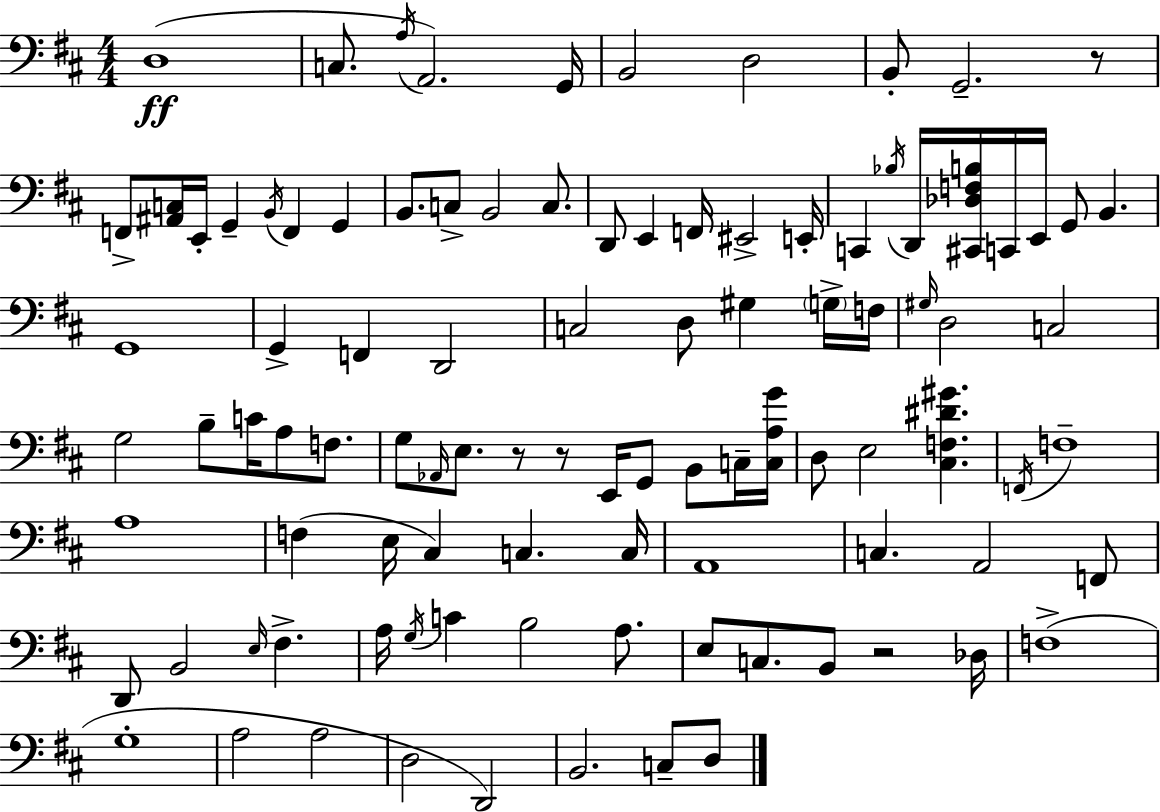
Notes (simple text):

D3/w C3/e. {A3/s} A2/h. G2/s B2/h D3/h B2/e G2/h. R/e F2/e [A#2,C3]/s E2/s G2/q {B2/s} F2/q G2/q B2/e. C3/e B2/h C3/e. D2/e E2/q F2/s E#2/h E2/s C2/q {Bb3/s} D2/s [C#2,Db3,F3,B3]/s C2/s E2/s G2/e B2/q. G2/w G2/q F2/q D2/h C3/h D3/e G#3/q G3/s F3/s {G#3/s} D3/h C3/h G3/h B3/e C4/s A3/e F3/e. G3/e {Ab2/s} E3/e. R/e R/e E2/s G2/e B2/e C3/s [C3,A3,G4]/s D3/e E3/h [C#3,F3,D#4,G#4]/q. {F2/s} F3/w A3/w F3/q E3/s C#3/q C3/q. C3/s A2/w C3/q. A2/h F2/e D2/e B2/h {E3/s} F#3/q. A3/s {G3/s} C4/q B3/h A3/e. E3/e C3/e. B2/e R/h Db3/s F3/w G3/w A3/h A3/h D3/h D2/h B2/h. C3/e D3/e